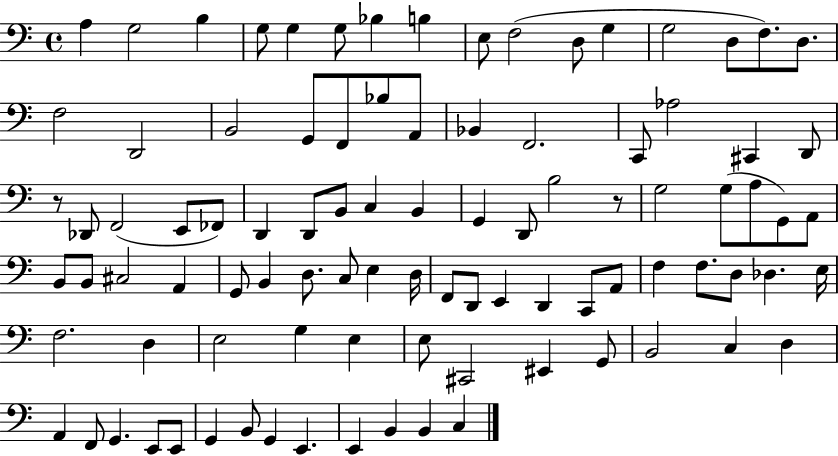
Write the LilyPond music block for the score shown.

{
  \clef bass
  \time 4/4
  \defaultTimeSignature
  \key c \major
  a4 g2 b4 | g8 g4 g8 bes4 b4 | e8 f2( d8 g4 | g2 d8 f8.) d8. | \break f2 d,2 | b,2 g,8 f,8 bes8 a,8 | bes,4 f,2. | c,8 aes2 cis,4 d,8 | \break r8 des,8 f,2( e,8 fes,8) | d,4 d,8 b,8 c4 b,4 | g,4 d,8 b2 r8 | g2 g8( a8 g,8) a,8 | \break b,8 b,8 cis2 a,4 | g,8 b,4 d8. c8 e4 d16 | f,8 d,8 e,4 d,4 c,8 a,8 | f4 f8. d8 des4. e16 | \break f2. d4 | e2 g4 e4 | e8 cis,2 eis,4 g,8 | b,2 c4 d4 | \break a,4 f,8 g,4. e,8 e,8 | g,4 b,8 g,4 e,4. | e,4 b,4 b,4 c4 | \bar "|."
}